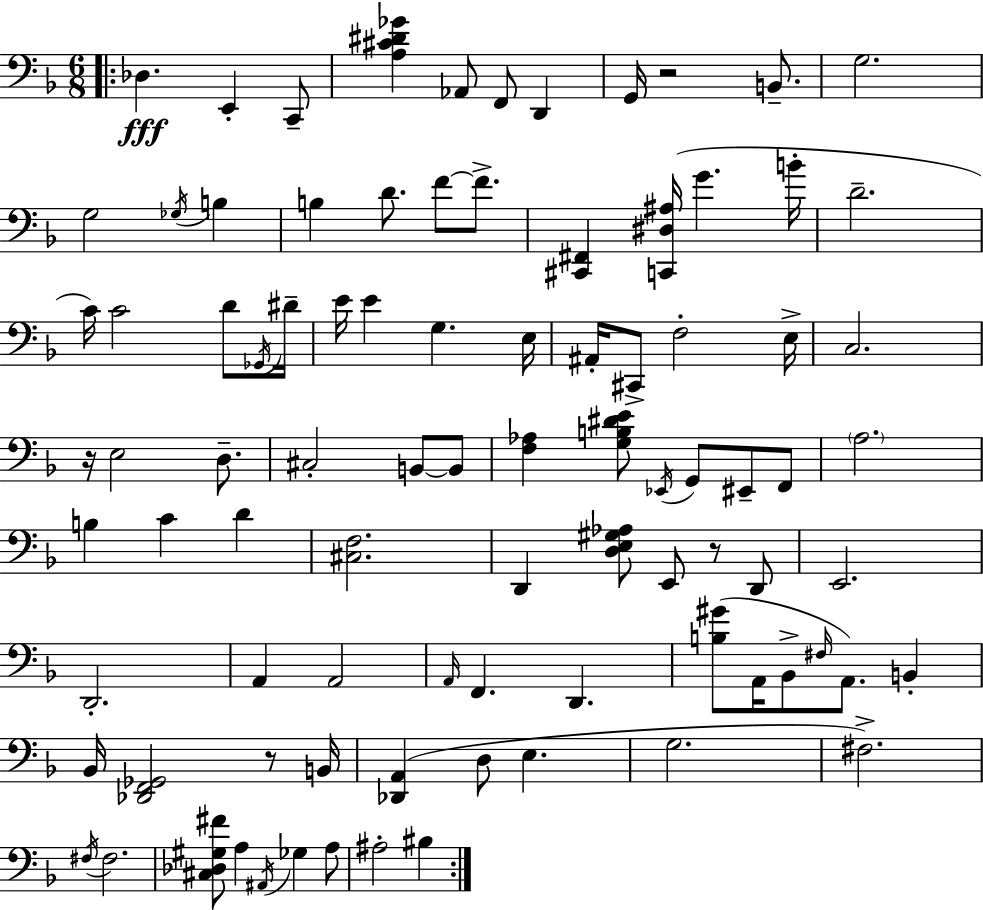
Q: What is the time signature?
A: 6/8